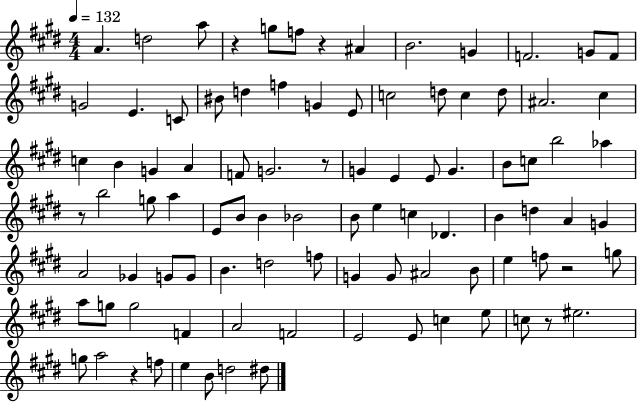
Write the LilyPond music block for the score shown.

{
  \clef treble
  \numericTimeSignature
  \time 4/4
  \key e \major
  \tempo 4 = 132
  a'4. d''2 a''8 | r4 g''8 f''8 r4 ais'4 | b'2. g'4 | f'2. g'8 f'8 | \break g'2 e'4. c'8 | bis'8 d''4 f''4 g'4 e'8 | c''2 d''8 c''4 d''8 | ais'2. cis''4 | \break c''4 b'4 g'4 a'4 | f'8 g'2. r8 | g'4 e'4 e'8 g'4. | b'8 c''8 b''2 aes''4 | \break r8 b''2 g''8 a''4 | e'8 b'8 b'4 bes'2 | b'8 e''4 c''4 des'4. | b'4 d''4 a'4 g'4 | \break a'2 ges'4 g'8 g'8 | b'4. d''2 f''8 | g'4 g'8 ais'2 b'8 | e''4 f''8 r2 g''8 | \break a''8 g''8 g''2 f'4 | a'2 f'2 | e'2 e'8 c''4 e''8 | c''8 r8 eis''2. | \break g''8 a''2 r4 f''8 | e''4 b'8 d''2 dis''8 | \bar "|."
}